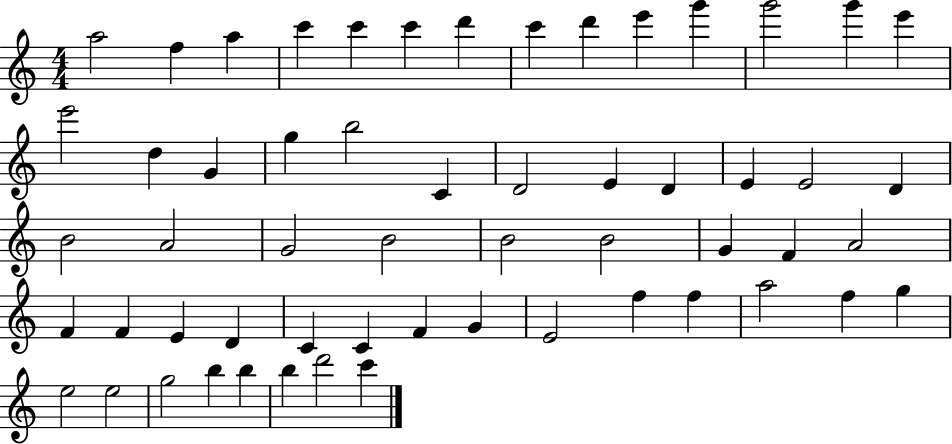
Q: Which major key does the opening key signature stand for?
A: C major